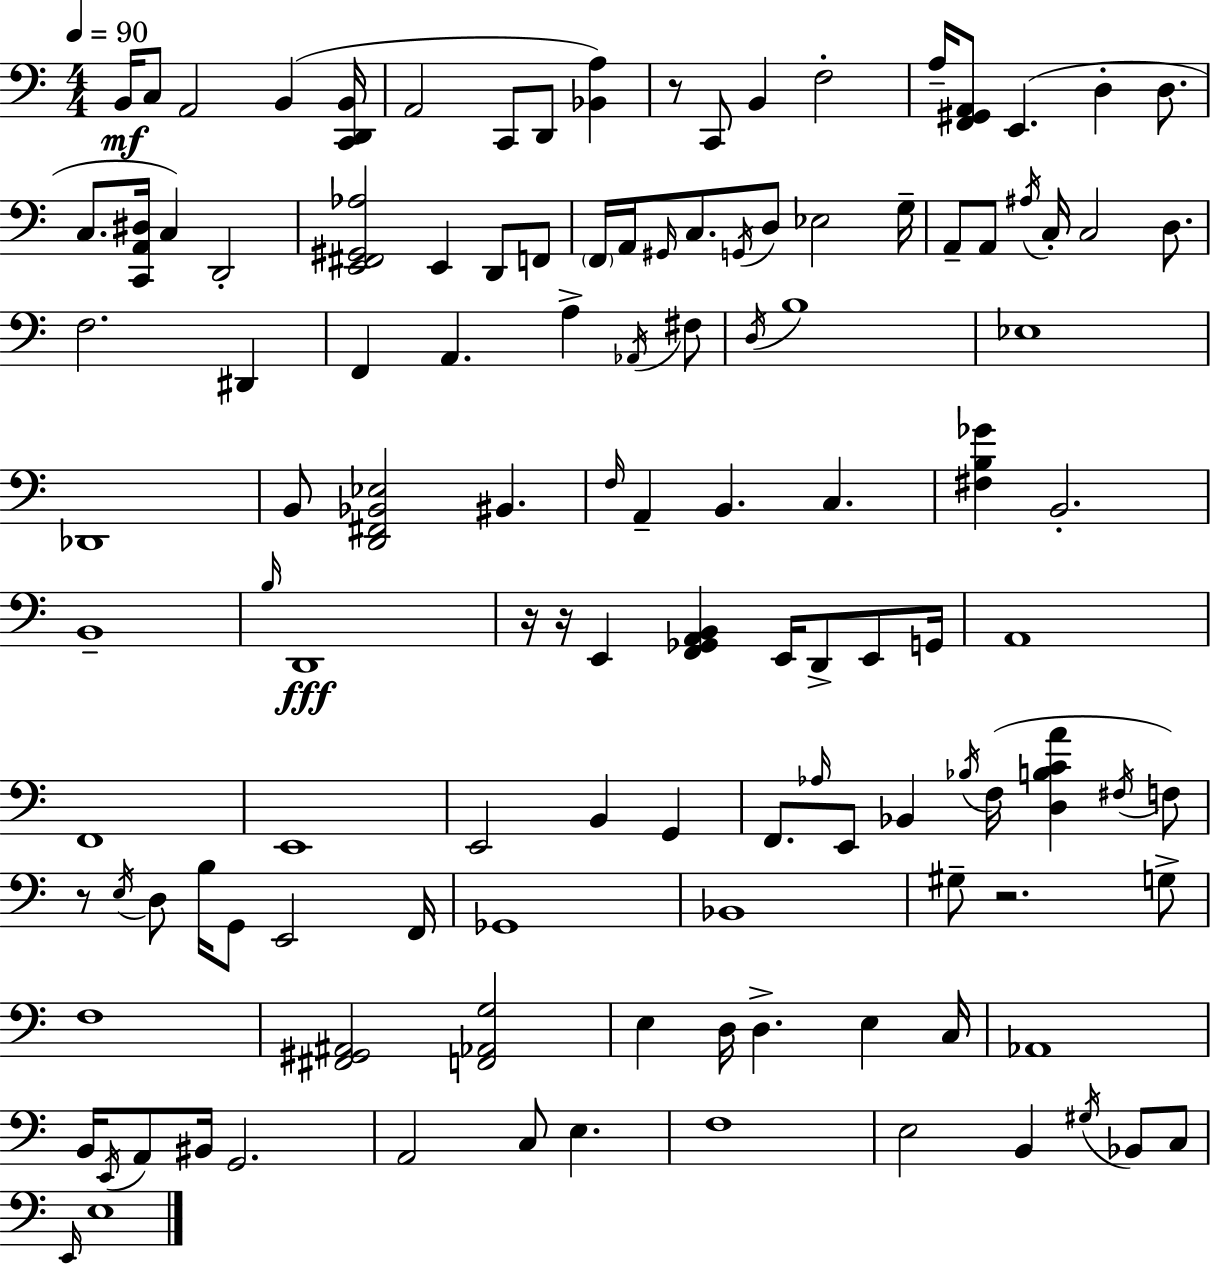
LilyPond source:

{
  \clef bass
  \numericTimeSignature
  \time 4/4
  \key c \major
  \tempo 4 = 90
  b,16\mf c8 a,2 b,4( <c, d, b,>16 | a,2 c,8 d,8 <bes, a>4) | r8 c,8 b,4 f2-. | a16-- <f, gis, a,>8 e,4.( d4-. d8. | \break c8. <c, a, dis>16 c4) d,2-. | <e, fis, gis, aes>2 e,4 d,8 f,8 | \parenthesize f,16 a,16 \grace { gis,16 } c8. \acciaccatura { g,16 } d8 ees2 g16-- | a,8-- a,8 \acciaccatura { ais16 } c16-. c2 d8. | \break f2. dis,4 | f,4 a,4. a4-> \acciaccatura { aes,16 } fis8 | \acciaccatura { d16 } b1 | ees1 | \break des,1 | b,8 <d, fis, bes, ees>2 bis,4. | \grace { f16 } a,4-- b,4. c4. | <fis b ges'>4 b,2.-. | \break b,1-- | \grace { b16 }\fff d,1 | r16 r16 e,4 <f, ges, a, b,>4 e,16 d,8-> e,8 g,16 | a,1 | \break f,1 | e,1 | e,2 b,4 g,4 | f,8. \grace { aes16 } e,8 bes,4 \acciaccatura { bes16 }( f16 <d b c' a'>4 \acciaccatura { fis16 } f8) | \break r8 \acciaccatura { e16 } d8 b16 g,8 e,2 f,16 | ges,1 | bes,1 | gis8-- r2. g8-> | \break f1 | <fis, gis, ais,>2 <f, aes, g>2 | e4 d16 d4.-> e4 c16 | aes,1 | \break b,16 \acciaccatura { e,16 } a,8 bis,16 g,2. | a,2 c8 e4. | f1 | e2 b,4 \acciaccatura { gis16 } bes,8 c8 | \break \grace { e,16 } e1 | \bar "|."
}